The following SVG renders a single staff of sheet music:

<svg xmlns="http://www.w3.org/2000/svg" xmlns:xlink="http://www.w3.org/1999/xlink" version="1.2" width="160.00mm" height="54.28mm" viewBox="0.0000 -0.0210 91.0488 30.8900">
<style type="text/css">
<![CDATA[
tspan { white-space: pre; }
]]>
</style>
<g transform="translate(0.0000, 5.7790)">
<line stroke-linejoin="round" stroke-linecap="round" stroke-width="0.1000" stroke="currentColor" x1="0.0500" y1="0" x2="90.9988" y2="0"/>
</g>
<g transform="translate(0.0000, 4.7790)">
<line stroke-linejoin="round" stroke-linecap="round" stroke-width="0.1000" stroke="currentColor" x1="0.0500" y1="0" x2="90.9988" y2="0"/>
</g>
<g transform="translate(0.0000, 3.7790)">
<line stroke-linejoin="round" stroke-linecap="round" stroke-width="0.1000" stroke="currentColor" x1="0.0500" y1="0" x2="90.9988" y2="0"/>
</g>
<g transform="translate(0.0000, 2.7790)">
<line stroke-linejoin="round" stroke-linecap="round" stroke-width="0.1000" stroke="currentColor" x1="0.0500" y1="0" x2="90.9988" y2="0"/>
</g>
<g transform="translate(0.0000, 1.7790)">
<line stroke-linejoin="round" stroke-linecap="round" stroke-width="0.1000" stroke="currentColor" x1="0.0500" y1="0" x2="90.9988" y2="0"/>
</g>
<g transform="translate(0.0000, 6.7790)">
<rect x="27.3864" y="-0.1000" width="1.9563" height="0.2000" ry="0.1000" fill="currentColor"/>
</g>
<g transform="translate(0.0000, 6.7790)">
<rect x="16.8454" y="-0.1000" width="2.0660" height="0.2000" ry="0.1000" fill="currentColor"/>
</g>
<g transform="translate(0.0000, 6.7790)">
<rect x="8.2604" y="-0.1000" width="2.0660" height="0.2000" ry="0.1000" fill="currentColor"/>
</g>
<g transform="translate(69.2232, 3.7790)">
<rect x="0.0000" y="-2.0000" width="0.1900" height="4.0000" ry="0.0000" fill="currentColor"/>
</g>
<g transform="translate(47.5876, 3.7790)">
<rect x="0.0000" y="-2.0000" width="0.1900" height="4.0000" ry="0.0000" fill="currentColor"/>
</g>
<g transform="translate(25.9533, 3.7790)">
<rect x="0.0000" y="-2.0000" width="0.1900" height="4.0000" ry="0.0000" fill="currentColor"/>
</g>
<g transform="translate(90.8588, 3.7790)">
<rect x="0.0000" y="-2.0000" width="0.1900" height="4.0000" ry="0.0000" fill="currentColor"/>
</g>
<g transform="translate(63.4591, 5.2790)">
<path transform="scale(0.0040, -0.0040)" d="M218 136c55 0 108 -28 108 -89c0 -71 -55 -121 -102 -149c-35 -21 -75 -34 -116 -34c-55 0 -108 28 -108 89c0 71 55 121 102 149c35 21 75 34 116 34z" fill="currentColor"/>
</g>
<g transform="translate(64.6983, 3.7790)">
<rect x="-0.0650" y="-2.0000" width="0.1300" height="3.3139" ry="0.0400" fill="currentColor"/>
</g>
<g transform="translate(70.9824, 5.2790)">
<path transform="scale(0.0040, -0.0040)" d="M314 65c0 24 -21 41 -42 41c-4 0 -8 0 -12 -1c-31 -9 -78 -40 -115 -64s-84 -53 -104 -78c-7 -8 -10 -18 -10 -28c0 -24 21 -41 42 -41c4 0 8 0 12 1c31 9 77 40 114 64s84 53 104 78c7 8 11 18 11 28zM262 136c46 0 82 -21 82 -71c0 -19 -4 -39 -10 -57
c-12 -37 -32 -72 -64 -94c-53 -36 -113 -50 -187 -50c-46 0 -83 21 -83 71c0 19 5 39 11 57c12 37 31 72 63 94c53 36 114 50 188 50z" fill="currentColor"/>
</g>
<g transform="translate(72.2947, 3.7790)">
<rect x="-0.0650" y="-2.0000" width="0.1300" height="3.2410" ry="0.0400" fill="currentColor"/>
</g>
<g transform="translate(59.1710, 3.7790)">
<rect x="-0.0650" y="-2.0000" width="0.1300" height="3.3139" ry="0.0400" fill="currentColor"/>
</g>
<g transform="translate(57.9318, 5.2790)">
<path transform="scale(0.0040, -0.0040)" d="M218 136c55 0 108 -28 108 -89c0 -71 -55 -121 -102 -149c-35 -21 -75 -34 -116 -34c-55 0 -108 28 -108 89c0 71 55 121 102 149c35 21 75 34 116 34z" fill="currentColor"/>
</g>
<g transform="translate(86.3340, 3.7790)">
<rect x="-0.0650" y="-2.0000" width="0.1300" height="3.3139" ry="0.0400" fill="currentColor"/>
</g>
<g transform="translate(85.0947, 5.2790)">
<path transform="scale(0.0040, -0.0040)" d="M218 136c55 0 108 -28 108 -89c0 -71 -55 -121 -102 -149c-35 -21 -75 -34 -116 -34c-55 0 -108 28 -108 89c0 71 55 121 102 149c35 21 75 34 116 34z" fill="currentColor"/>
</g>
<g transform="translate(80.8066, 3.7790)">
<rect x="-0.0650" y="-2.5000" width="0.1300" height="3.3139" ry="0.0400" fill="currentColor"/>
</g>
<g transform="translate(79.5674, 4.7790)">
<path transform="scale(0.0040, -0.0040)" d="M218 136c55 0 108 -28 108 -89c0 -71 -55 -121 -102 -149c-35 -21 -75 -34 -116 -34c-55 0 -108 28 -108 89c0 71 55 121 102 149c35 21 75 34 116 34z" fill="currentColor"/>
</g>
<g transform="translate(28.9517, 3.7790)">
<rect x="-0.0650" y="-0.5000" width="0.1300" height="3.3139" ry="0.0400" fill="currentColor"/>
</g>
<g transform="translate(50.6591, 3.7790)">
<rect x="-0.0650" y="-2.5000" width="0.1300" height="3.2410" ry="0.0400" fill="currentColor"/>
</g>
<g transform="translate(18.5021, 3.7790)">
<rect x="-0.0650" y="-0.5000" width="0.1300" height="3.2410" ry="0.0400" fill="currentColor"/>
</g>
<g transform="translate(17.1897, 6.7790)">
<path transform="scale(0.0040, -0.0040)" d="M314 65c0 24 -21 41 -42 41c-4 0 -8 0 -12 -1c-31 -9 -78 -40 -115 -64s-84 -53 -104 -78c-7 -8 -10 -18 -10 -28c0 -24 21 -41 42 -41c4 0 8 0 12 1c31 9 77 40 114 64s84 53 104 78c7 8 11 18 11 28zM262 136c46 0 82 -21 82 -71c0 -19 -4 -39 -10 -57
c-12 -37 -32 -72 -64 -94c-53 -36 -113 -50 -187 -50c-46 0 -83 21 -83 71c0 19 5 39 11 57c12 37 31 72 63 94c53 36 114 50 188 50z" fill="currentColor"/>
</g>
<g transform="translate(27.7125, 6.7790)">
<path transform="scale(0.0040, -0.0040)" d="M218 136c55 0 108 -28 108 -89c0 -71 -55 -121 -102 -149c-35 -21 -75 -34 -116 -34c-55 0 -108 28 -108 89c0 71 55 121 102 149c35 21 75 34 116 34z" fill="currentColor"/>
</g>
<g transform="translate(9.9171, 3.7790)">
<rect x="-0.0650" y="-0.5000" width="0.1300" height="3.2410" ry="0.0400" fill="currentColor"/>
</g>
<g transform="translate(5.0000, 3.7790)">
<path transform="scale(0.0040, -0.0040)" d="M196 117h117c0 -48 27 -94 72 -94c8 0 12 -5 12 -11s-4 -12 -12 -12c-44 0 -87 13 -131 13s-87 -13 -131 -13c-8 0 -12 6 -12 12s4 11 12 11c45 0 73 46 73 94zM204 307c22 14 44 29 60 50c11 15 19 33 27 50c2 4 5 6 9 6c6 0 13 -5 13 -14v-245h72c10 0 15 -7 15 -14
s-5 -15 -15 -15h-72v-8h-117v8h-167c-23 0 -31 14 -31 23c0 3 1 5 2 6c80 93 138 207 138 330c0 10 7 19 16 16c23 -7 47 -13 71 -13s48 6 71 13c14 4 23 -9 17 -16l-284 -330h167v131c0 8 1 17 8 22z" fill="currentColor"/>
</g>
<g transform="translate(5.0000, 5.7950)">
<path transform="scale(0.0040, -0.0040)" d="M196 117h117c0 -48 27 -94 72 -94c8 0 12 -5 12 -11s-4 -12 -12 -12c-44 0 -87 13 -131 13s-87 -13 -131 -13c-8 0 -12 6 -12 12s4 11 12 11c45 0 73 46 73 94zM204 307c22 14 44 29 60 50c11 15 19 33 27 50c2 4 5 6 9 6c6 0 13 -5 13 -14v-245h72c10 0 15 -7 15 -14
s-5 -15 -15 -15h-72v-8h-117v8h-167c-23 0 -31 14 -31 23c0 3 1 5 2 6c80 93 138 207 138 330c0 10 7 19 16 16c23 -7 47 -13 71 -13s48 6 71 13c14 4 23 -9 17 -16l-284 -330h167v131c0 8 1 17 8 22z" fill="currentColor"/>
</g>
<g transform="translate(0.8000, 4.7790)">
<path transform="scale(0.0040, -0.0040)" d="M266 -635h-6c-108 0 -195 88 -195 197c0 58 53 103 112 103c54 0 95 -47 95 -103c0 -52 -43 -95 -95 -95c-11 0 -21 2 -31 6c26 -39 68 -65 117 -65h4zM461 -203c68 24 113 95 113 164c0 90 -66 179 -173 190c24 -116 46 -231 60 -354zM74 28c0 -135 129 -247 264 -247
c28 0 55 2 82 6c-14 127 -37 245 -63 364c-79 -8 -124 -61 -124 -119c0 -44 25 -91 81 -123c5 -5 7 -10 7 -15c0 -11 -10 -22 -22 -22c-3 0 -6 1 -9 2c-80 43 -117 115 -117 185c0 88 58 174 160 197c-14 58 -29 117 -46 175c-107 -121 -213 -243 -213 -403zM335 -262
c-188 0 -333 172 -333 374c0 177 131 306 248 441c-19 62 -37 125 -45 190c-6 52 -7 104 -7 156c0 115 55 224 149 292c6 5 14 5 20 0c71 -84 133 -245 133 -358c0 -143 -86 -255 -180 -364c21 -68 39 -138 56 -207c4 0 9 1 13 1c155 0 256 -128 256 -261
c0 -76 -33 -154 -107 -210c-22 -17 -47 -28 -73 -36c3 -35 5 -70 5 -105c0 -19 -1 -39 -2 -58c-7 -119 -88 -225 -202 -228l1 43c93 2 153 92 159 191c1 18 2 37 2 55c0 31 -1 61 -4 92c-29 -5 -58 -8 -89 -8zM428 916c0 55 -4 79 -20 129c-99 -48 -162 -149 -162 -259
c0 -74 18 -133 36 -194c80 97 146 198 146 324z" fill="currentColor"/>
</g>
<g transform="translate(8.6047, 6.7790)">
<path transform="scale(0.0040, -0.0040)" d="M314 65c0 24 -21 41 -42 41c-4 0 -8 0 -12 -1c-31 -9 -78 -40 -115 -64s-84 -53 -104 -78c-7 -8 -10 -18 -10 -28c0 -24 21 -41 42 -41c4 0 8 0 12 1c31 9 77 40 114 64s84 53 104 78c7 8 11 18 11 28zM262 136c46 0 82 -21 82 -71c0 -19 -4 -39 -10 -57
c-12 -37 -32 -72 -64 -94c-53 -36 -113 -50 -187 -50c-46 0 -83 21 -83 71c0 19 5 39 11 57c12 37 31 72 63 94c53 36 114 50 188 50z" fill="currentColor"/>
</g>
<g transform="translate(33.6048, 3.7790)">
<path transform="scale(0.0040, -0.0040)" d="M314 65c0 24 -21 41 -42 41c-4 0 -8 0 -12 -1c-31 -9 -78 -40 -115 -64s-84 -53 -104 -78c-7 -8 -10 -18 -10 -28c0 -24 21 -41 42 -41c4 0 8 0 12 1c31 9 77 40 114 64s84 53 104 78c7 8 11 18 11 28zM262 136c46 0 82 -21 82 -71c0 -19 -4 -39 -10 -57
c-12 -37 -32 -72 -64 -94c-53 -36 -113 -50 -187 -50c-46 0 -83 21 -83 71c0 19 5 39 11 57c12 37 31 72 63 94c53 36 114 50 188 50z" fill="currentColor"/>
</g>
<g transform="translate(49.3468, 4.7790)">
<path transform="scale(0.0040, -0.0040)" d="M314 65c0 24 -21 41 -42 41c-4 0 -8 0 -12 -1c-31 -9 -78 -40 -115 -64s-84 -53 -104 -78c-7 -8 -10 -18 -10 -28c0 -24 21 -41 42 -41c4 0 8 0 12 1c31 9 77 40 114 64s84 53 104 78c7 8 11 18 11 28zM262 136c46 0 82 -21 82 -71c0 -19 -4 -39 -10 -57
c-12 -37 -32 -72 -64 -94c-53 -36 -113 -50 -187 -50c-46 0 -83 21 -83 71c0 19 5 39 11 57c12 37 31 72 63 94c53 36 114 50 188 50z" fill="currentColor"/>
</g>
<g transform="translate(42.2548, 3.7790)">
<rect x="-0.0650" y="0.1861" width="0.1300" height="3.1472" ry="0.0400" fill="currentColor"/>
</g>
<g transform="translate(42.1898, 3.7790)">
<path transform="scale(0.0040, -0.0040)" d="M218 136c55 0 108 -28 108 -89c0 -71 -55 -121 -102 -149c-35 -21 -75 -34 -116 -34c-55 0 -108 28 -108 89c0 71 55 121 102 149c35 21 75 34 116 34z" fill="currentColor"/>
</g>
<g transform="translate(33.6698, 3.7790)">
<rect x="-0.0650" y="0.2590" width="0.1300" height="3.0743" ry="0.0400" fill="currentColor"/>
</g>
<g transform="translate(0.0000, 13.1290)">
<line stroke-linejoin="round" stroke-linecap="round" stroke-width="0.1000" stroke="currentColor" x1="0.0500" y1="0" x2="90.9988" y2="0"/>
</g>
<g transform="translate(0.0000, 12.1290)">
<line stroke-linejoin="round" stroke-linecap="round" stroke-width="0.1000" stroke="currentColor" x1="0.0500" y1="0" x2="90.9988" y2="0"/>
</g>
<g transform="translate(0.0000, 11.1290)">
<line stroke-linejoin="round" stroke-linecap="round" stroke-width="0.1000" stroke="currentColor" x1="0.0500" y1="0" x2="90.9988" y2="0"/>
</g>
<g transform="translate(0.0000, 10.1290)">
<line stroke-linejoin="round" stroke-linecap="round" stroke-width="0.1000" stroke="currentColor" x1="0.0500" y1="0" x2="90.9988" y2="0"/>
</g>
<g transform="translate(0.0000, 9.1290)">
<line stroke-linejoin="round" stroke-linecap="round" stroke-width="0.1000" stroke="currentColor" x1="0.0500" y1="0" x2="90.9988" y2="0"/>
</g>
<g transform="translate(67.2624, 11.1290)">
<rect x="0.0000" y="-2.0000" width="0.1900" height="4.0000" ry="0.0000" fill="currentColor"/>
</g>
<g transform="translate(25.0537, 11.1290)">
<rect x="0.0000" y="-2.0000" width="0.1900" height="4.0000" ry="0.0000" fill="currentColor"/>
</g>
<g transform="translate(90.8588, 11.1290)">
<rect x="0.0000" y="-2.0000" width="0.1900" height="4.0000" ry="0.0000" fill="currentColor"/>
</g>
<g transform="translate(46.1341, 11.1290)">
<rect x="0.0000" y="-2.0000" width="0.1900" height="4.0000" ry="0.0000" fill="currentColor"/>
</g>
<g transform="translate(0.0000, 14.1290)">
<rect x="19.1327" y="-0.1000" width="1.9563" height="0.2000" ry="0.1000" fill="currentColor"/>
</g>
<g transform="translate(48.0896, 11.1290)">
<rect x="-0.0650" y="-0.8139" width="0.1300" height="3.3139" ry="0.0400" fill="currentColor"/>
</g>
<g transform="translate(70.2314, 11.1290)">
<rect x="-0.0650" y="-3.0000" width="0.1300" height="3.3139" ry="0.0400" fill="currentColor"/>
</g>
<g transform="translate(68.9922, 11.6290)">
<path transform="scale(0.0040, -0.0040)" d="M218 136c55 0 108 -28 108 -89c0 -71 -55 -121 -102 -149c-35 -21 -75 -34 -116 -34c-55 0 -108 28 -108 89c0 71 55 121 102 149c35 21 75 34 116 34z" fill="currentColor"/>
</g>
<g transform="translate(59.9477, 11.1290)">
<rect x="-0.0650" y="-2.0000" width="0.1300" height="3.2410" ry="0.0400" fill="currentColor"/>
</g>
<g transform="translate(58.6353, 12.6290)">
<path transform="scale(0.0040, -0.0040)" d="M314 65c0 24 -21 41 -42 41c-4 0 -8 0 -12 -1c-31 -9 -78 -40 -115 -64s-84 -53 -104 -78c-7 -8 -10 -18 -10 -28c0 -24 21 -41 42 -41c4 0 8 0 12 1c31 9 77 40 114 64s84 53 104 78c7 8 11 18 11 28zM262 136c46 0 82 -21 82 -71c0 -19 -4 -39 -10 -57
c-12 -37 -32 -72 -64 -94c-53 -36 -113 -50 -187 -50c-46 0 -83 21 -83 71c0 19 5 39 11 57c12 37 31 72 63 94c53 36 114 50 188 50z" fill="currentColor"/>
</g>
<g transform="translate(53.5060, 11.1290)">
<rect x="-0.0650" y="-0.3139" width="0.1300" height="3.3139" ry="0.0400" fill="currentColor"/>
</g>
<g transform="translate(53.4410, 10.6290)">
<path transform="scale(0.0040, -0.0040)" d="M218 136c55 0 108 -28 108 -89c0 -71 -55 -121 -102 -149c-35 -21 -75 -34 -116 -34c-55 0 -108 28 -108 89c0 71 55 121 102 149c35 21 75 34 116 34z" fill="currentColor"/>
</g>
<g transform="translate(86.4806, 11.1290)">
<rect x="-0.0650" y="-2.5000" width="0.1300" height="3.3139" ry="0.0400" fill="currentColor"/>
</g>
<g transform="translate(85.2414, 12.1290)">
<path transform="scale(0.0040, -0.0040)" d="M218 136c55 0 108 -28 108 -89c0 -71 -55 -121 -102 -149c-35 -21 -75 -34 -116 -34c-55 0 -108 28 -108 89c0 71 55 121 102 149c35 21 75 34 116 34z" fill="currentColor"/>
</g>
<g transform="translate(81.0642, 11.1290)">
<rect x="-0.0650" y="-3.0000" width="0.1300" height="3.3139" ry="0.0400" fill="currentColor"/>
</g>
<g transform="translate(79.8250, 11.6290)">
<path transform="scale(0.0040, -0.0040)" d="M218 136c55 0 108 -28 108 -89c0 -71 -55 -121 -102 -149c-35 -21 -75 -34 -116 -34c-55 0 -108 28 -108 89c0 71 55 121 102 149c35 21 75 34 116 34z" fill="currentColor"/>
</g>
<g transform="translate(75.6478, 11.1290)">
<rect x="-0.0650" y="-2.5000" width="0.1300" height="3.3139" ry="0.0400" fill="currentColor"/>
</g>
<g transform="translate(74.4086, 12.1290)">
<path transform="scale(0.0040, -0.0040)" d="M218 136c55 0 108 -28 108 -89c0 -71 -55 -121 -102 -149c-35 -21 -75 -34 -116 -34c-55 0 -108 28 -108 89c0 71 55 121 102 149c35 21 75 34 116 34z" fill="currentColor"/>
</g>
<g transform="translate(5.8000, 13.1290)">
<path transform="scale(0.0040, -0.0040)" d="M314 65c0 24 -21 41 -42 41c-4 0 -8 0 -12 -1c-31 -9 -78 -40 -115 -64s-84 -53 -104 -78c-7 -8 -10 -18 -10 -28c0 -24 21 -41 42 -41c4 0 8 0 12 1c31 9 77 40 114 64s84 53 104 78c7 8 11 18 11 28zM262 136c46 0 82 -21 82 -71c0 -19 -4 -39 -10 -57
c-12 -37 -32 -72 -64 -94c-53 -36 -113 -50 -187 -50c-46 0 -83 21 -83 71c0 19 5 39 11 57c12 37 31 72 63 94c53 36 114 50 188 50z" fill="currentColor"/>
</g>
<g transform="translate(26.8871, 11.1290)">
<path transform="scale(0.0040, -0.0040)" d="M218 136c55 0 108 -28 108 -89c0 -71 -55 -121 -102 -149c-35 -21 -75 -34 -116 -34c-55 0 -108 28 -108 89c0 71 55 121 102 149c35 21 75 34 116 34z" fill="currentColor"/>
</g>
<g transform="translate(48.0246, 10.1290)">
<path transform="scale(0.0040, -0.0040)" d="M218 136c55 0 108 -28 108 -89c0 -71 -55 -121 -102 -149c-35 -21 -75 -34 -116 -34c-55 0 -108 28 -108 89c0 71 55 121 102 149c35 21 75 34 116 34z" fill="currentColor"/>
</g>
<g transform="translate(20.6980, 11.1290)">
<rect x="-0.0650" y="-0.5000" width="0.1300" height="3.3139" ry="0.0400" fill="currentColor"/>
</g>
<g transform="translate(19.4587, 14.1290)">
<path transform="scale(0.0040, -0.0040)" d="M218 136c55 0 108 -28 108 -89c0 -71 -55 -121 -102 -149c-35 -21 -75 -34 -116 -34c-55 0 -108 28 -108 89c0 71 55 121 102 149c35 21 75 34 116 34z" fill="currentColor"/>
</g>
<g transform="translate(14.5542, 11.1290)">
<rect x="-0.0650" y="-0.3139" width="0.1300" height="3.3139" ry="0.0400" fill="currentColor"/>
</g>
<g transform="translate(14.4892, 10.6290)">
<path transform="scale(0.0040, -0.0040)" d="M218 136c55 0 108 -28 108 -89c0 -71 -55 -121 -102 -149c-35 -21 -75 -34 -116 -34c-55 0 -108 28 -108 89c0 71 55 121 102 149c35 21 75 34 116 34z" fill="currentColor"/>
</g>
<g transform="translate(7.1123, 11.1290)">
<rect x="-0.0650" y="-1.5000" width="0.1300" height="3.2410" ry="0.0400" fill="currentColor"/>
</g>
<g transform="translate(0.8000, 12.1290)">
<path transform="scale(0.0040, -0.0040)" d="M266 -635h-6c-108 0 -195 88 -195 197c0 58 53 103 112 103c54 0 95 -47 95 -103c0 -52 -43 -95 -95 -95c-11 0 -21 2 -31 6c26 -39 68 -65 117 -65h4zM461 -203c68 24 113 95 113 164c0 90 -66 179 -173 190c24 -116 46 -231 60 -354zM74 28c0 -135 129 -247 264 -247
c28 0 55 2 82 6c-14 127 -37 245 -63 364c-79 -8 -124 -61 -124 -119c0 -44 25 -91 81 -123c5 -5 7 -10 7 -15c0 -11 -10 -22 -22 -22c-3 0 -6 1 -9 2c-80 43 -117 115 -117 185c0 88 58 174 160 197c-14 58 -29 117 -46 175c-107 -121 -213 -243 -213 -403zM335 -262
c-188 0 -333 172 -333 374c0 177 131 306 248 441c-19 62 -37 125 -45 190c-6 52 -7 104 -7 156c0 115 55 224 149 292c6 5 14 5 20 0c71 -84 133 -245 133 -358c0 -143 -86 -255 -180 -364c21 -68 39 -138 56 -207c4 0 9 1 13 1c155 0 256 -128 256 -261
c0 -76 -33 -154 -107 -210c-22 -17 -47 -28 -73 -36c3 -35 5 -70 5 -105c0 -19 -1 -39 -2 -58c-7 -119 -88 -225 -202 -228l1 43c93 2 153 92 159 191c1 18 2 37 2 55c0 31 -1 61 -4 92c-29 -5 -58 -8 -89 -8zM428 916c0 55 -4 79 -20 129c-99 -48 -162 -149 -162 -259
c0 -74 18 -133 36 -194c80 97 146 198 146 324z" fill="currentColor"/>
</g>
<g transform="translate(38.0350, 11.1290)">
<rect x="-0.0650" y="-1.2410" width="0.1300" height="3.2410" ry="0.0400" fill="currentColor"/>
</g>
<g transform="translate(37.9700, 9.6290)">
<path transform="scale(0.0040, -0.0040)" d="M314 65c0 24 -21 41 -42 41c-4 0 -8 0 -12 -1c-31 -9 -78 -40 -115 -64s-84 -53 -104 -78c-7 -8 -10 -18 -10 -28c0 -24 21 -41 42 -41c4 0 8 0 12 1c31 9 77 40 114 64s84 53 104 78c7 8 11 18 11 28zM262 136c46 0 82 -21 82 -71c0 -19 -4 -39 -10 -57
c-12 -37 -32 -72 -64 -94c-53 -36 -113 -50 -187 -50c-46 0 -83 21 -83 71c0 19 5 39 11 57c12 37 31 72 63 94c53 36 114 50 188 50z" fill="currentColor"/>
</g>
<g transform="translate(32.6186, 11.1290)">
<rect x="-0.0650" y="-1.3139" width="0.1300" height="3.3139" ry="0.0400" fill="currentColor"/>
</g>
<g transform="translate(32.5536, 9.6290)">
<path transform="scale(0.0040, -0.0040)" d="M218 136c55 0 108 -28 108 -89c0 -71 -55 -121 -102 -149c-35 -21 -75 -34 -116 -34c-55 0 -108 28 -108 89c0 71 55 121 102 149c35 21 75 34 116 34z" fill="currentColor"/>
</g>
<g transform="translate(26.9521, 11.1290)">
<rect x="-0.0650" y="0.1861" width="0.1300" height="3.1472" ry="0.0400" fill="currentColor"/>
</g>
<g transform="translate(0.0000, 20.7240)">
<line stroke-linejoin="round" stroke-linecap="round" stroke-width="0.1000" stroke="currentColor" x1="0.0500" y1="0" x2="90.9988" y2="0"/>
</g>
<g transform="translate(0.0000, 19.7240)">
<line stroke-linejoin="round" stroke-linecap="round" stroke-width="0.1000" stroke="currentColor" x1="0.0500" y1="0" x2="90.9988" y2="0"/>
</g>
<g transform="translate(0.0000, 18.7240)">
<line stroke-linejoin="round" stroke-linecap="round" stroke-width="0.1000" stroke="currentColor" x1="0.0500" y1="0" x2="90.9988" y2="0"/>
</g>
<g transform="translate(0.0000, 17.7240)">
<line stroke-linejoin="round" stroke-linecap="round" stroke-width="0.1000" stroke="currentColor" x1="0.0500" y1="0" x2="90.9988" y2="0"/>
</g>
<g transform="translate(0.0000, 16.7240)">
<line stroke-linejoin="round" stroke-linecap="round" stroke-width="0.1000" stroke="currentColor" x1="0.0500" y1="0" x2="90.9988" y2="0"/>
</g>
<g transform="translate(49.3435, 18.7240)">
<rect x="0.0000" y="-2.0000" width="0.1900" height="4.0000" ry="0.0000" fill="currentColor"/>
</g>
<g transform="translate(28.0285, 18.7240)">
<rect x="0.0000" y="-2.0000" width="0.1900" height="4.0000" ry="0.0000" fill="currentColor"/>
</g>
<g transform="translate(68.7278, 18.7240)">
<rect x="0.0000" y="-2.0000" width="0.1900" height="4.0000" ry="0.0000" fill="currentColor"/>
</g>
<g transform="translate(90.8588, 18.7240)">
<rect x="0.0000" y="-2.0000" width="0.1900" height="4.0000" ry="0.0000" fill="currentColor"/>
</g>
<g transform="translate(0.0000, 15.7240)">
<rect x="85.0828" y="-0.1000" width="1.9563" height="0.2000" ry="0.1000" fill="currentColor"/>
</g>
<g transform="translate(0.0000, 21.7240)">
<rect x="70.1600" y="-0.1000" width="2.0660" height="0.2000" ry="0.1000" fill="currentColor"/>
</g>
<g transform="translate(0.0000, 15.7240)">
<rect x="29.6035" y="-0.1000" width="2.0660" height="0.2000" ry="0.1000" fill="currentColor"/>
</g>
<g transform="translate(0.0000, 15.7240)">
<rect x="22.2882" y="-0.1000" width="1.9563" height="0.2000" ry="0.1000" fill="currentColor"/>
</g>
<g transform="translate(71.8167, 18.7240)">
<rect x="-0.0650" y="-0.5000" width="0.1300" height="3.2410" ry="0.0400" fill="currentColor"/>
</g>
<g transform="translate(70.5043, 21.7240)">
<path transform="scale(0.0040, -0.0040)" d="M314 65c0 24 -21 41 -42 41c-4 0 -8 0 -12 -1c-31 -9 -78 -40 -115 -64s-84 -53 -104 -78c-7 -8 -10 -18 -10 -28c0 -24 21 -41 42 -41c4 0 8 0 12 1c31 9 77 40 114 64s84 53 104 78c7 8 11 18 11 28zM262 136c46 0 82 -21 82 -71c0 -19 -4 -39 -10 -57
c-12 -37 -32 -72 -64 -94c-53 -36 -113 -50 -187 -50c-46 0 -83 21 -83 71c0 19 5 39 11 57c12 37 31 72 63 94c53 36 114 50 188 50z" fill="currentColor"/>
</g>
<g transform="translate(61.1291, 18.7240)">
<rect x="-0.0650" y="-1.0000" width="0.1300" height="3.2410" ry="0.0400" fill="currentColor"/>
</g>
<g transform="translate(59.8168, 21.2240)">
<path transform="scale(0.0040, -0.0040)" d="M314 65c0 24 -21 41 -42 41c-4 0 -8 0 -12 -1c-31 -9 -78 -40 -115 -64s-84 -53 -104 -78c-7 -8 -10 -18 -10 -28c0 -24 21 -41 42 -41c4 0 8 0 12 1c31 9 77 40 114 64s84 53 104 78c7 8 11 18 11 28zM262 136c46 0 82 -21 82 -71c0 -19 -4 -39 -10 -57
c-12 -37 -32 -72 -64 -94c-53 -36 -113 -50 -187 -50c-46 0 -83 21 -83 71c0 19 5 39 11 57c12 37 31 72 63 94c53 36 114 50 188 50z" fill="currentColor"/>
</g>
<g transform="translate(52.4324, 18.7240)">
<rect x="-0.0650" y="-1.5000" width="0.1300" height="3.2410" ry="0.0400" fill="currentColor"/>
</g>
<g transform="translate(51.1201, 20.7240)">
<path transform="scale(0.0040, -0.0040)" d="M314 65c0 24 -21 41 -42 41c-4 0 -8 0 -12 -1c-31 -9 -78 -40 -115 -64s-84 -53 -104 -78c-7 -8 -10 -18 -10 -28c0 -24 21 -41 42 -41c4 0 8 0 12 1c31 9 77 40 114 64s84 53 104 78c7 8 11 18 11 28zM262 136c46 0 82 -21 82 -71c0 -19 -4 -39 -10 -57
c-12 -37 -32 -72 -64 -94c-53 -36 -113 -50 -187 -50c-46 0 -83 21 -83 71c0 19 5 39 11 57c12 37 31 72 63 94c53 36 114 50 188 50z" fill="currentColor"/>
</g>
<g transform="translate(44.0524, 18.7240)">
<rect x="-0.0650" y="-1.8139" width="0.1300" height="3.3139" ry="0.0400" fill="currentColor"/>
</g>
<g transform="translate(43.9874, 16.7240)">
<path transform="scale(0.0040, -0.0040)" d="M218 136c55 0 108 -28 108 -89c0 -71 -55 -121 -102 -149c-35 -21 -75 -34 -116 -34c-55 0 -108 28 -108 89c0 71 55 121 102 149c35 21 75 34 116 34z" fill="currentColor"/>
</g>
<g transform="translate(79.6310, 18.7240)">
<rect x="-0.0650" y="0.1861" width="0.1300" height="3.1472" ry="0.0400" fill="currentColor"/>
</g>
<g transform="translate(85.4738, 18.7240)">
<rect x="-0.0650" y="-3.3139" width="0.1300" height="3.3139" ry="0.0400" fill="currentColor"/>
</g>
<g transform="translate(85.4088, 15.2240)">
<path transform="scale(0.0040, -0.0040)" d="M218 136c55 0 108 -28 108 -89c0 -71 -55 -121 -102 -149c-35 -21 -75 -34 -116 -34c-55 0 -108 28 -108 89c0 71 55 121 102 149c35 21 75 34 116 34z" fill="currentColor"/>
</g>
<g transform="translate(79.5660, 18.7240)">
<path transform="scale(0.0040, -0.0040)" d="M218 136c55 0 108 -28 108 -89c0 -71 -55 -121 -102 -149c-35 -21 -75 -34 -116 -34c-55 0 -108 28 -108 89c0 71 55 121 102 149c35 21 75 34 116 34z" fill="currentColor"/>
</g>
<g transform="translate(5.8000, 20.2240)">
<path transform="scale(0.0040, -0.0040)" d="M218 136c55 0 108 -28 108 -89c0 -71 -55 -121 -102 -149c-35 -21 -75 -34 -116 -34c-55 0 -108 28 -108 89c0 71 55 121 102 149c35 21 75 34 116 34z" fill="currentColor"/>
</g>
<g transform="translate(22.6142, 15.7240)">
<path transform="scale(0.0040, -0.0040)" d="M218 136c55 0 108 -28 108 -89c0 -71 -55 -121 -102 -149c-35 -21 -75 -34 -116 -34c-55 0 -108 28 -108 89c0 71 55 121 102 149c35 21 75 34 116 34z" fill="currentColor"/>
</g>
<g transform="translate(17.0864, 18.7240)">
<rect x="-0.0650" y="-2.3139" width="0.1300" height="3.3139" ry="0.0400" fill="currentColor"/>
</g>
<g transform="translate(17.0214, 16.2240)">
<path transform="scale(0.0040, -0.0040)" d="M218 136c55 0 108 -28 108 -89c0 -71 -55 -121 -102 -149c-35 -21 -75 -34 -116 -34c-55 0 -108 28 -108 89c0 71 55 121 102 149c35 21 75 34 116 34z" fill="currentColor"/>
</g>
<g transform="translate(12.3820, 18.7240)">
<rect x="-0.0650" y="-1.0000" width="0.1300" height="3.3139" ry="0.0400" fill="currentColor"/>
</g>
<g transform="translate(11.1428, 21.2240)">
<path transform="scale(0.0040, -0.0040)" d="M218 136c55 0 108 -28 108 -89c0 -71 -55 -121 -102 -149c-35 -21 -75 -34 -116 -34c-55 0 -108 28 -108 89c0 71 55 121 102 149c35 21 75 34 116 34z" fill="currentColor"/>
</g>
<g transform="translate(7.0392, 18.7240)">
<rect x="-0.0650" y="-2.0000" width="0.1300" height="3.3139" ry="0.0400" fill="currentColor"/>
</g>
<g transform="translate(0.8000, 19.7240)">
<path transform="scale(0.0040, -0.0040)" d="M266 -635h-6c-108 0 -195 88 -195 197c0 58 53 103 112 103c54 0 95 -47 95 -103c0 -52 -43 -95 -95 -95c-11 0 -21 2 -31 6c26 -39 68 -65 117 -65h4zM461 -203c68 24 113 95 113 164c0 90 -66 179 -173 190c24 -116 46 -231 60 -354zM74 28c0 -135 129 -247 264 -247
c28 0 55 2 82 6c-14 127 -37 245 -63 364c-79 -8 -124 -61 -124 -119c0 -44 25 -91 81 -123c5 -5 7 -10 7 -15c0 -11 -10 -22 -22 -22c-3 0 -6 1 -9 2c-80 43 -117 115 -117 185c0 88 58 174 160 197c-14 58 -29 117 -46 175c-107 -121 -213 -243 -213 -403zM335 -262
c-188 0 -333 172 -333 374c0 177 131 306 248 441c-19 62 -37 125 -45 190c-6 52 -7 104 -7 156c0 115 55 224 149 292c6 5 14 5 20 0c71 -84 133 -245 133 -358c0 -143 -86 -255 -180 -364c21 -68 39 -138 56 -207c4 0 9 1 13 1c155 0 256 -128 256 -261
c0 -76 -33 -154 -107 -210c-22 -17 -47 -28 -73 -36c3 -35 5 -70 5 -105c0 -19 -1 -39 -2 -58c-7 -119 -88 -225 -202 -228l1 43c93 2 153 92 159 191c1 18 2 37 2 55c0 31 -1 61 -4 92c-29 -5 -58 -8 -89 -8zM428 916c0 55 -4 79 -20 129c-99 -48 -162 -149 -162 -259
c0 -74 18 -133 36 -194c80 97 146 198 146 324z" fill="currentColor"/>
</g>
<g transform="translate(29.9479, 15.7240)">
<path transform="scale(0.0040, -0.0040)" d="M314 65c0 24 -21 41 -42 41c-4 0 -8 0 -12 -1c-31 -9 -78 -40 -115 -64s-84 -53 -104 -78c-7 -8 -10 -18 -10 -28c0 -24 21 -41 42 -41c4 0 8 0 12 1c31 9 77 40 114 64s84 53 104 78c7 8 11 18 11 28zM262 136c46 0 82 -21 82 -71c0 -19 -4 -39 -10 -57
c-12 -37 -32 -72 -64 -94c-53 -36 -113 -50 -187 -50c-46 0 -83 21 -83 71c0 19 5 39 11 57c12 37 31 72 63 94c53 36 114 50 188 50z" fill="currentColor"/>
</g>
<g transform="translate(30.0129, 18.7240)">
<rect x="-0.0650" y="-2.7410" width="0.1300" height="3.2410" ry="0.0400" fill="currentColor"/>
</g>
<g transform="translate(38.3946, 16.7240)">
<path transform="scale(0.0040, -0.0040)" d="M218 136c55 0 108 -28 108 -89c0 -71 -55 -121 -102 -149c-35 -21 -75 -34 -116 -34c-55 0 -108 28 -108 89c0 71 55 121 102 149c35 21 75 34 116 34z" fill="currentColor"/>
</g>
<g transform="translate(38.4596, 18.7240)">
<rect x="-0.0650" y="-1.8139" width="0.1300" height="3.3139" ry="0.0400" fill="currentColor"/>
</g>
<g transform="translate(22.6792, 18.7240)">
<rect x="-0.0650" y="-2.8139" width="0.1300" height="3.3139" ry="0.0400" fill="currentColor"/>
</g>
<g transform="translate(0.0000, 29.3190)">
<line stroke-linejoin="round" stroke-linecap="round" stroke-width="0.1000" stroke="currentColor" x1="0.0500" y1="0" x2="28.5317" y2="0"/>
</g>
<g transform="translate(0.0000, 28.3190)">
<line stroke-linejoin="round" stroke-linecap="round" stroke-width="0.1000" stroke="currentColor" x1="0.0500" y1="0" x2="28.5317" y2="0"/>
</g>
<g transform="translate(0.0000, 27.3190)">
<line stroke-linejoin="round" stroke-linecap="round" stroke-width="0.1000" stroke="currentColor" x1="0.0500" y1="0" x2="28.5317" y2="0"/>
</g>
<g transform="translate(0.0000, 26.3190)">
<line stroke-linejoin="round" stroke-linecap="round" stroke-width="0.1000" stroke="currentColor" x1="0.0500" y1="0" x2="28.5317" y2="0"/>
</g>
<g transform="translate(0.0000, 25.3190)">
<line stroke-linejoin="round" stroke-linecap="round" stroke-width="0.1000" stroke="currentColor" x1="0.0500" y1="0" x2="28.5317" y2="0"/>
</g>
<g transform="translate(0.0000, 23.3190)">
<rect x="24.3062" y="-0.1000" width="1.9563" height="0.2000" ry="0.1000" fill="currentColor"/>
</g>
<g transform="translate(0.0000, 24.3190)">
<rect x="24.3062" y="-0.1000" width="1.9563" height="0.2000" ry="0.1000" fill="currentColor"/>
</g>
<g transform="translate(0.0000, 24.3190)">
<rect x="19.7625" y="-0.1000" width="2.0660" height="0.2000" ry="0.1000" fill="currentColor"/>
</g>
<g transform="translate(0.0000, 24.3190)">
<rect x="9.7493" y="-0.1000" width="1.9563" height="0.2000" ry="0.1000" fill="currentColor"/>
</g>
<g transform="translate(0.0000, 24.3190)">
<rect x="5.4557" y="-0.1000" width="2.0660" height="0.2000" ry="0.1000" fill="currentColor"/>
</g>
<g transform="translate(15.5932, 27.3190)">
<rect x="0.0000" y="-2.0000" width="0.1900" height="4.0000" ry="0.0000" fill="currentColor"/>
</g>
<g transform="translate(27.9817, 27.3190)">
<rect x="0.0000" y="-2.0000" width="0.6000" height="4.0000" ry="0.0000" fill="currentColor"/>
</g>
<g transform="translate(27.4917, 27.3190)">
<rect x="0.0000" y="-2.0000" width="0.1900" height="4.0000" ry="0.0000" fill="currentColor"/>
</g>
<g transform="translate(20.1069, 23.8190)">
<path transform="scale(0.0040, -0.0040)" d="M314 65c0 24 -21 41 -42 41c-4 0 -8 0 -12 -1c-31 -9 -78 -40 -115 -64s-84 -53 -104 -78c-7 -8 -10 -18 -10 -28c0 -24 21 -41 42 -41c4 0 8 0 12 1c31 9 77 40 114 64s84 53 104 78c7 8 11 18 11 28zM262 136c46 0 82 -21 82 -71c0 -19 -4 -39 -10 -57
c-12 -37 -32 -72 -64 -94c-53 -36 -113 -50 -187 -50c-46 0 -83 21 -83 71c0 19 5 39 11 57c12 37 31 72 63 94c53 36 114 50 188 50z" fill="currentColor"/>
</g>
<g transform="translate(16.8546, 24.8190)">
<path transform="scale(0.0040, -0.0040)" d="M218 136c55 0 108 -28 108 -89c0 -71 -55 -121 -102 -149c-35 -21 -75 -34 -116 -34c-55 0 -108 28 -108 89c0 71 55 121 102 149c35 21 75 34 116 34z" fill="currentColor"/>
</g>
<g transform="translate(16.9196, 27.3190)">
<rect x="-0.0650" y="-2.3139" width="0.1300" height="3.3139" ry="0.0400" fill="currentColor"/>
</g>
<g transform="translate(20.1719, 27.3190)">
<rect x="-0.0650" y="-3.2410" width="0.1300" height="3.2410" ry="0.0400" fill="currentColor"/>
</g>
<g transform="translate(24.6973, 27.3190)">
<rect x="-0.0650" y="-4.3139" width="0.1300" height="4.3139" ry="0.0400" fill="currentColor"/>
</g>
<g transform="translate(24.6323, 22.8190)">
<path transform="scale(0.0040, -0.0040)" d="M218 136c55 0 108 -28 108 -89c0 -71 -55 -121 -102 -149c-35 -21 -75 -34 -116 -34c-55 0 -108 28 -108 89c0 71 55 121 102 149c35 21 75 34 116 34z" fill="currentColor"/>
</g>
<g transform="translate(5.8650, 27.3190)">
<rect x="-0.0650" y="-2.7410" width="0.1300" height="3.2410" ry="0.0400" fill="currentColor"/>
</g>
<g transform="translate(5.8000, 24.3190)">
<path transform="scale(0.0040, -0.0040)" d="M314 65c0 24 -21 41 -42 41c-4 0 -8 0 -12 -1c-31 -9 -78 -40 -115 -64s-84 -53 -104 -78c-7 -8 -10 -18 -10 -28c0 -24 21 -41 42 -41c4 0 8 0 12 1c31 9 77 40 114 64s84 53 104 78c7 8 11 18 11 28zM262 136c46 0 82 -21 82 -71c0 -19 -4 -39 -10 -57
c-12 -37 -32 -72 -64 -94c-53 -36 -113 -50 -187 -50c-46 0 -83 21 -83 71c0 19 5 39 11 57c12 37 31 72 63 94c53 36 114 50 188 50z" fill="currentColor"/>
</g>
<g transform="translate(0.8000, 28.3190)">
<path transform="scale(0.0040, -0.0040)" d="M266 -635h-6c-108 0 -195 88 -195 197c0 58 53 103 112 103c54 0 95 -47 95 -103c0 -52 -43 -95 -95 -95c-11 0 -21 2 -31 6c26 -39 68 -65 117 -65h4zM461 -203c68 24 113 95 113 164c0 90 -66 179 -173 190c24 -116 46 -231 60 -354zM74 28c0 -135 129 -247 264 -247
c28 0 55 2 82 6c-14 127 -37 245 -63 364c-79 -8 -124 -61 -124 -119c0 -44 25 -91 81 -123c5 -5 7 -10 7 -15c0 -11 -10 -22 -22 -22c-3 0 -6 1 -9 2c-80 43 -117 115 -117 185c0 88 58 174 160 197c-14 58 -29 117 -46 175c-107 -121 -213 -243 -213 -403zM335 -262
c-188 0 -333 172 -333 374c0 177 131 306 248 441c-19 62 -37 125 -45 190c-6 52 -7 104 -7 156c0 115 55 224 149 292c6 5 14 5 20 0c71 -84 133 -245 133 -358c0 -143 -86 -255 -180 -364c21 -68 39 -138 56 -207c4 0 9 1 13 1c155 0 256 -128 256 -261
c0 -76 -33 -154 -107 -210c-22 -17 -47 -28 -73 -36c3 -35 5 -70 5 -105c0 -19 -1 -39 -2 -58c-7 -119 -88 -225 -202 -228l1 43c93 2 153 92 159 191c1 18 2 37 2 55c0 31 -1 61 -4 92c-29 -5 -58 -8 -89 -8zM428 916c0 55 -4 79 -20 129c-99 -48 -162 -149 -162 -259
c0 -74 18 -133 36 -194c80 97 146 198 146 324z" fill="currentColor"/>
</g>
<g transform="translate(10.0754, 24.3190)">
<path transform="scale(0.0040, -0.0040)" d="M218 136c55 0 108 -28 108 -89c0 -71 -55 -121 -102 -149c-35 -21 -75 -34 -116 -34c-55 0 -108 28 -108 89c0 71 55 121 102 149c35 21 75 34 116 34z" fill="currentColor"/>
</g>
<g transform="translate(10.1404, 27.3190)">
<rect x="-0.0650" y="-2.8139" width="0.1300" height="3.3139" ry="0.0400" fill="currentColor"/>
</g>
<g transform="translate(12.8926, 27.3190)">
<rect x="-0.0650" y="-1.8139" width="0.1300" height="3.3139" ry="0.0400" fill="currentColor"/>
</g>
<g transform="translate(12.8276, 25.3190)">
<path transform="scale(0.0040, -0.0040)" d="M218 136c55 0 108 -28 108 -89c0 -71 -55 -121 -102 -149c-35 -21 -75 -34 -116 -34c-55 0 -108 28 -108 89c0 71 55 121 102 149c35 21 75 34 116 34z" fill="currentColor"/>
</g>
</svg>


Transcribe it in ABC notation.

X:1
T:
M:4/4
L:1/8
K:C
C4 C4 | C2 B4 B2 | G4 F2 F2 | F4 G2 F2 |
E4 c2 C2 | B2 e2 e4 | d2 c2 F4 | A2 G2 A2 G2 |
F2 D2 g2 a2 | a4 f2 f2 | E4 D4 | C4 B2 b2 |
a4 a2 f2 | g2 b4 d'2 |]